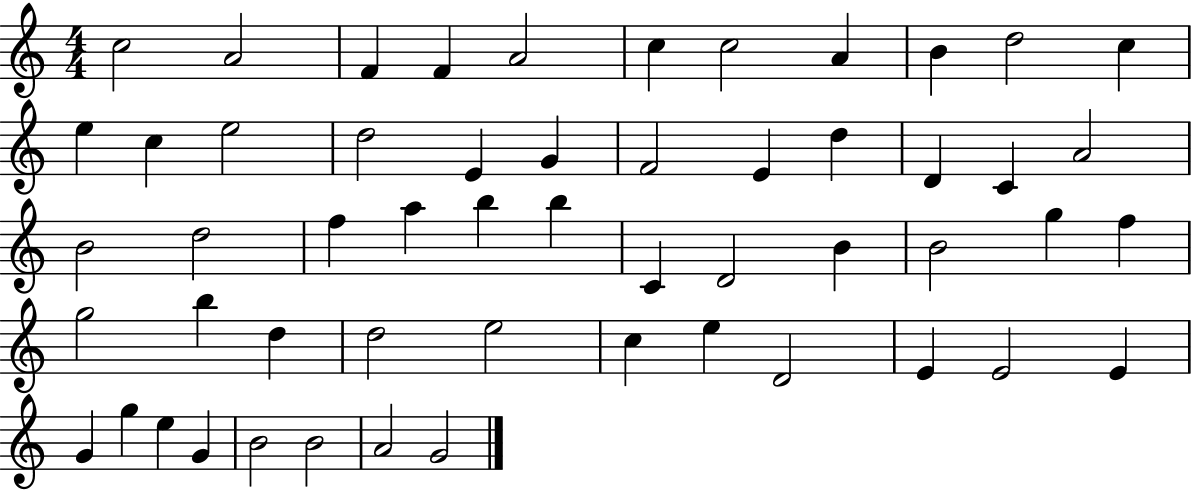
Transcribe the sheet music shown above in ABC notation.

X:1
T:
M:4/4
L:1/8
K:C
c4 A4 | F2 F2 A4 | c2 c4 A2 | B2 d4 c2 |
e2 c2 e4 | d4 E2 G2 | F4 E2 d2 | D2 C2 A4 |
B4 d4 | f2 a2 b2 b2 | C2 D4 B2 | B4 g2 f2 |
g4 b2 d2 | d4 e4 | c2 e2 D4 | E2 E4 E2 |
G2 g2 e2 G2 | B4 B4 | A4 G4 |]